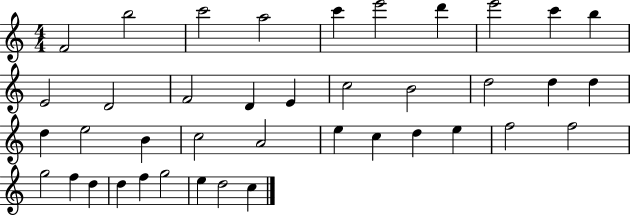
F4/h B5/h C6/h A5/h C6/q E6/h D6/q E6/h C6/q B5/q E4/h D4/h F4/h D4/q E4/q C5/h B4/h D5/h D5/q D5/q D5/q E5/h B4/q C5/h A4/h E5/q C5/q D5/q E5/q F5/h F5/h G5/h F5/q D5/q D5/q F5/q G5/h E5/q D5/h C5/q